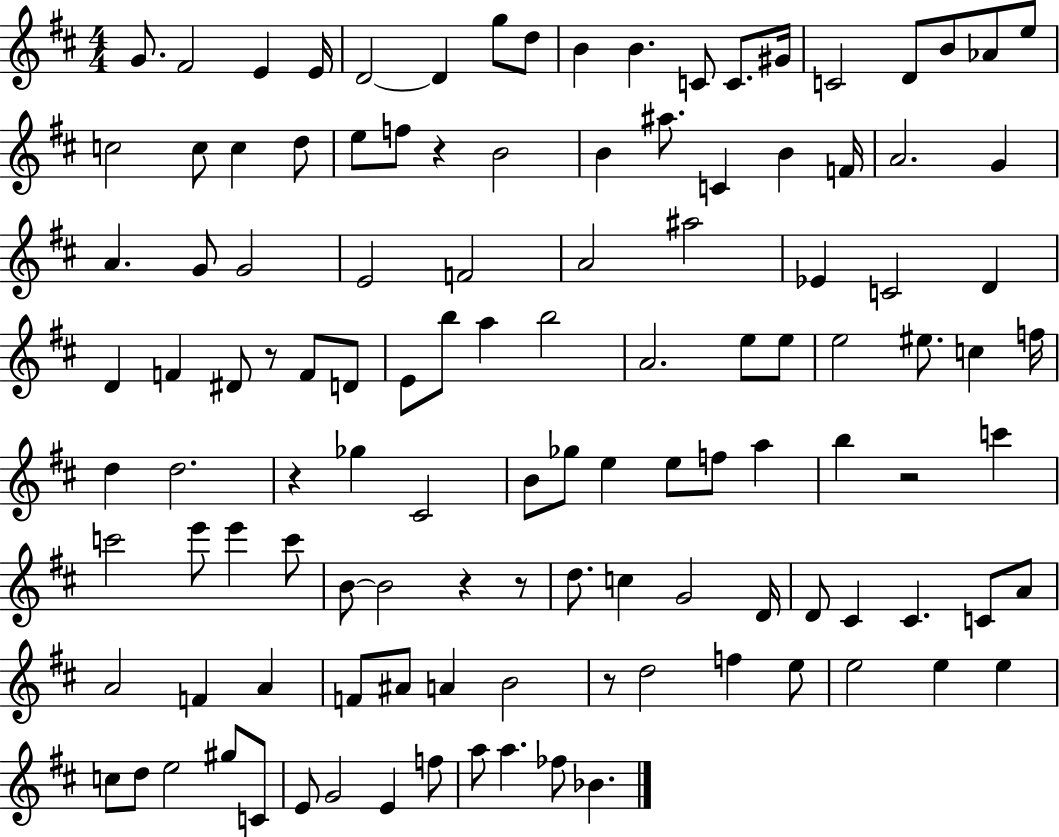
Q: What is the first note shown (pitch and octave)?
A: G4